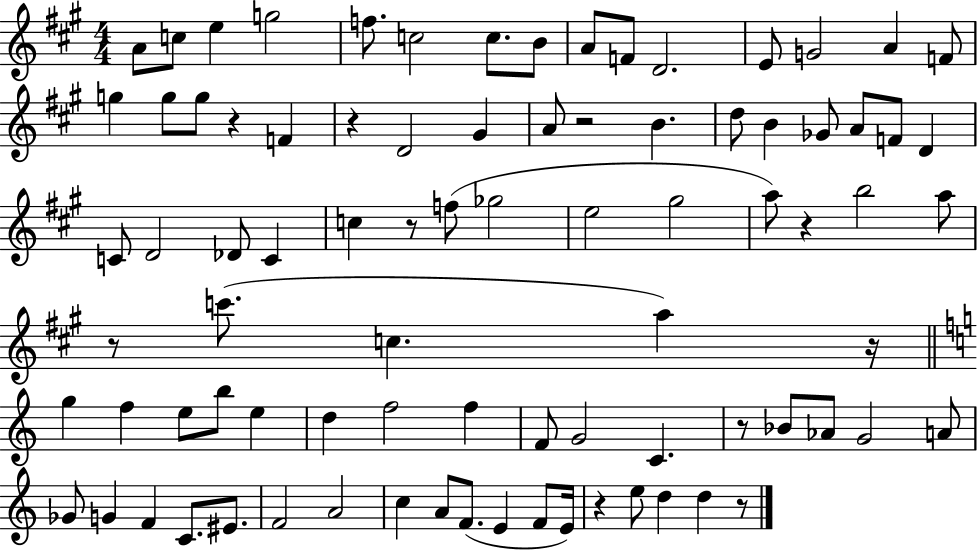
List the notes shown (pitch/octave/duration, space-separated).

A4/e C5/e E5/q G5/h F5/e. C5/h C5/e. B4/e A4/e F4/e D4/h. E4/e G4/h A4/q F4/e G5/q G5/e G5/e R/q F4/q R/q D4/h G#4/q A4/e R/h B4/q. D5/e B4/q Gb4/e A4/e F4/e D4/q C4/e D4/h Db4/e C4/q C5/q R/e F5/e Gb5/h E5/h G#5/h A5/e R/q B5/h A5/e R/e C6/e. C5/q. A5/q R/s G5/q F5/q E5/e B5/e E5/q D5/q F5/h F5/q F4/e G4/h C4/q. R/e Bb4/e Ab4/e G4/h A4/e Gb4/e G4/q F4/q C4/e. E#4/e. F4/h A4/h C5/q A4/e F4/e. E4/q F4/e E4/s R/q E5/e D5/q D5/q R/e